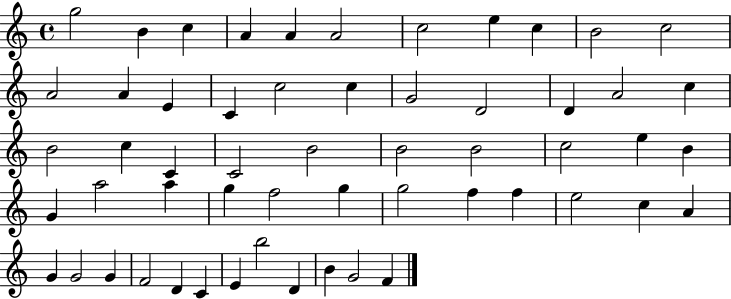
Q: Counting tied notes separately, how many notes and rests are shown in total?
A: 56